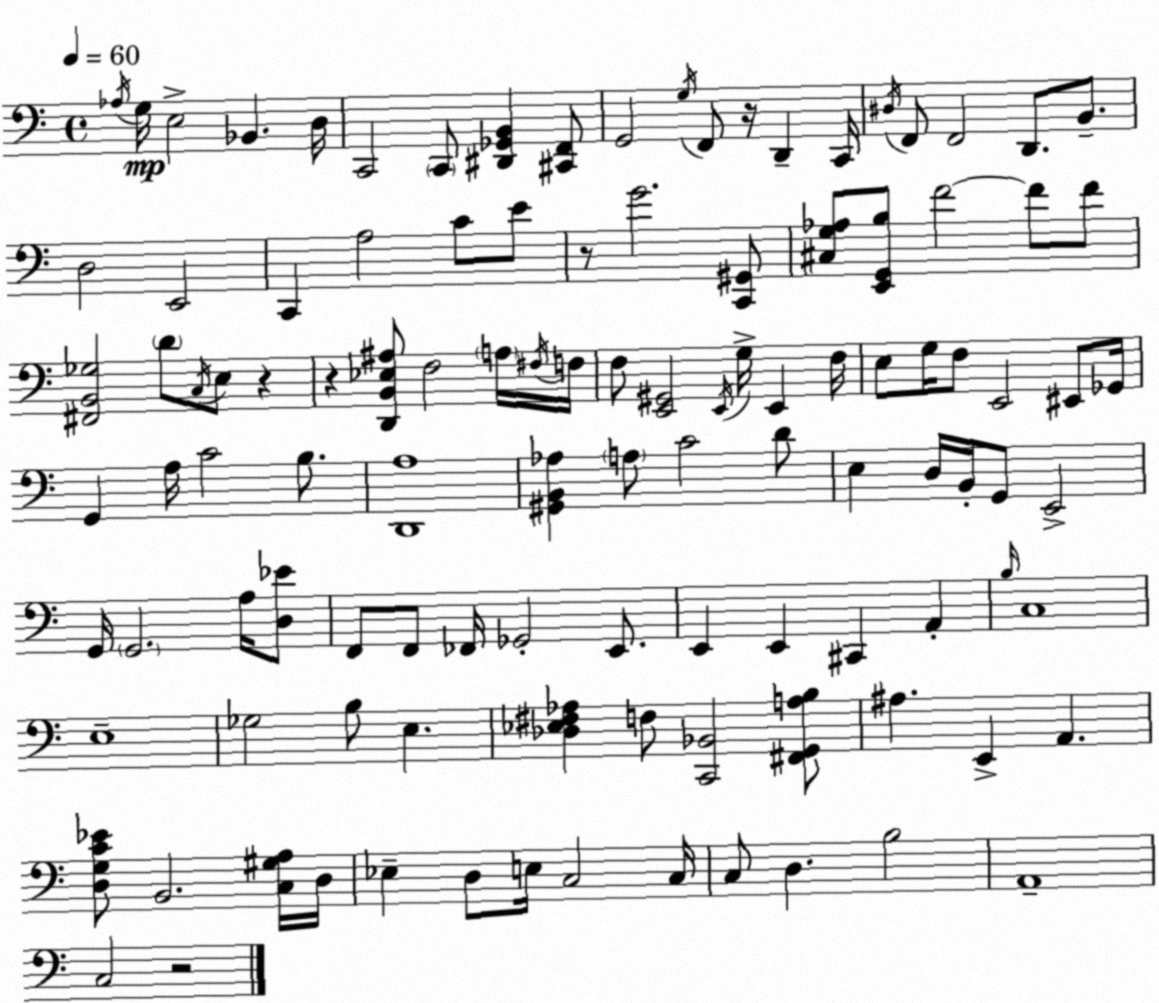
X:1
T:
M:C
L:1/8
Q:1/4=60
K:Am clef=bass
{/_A,/2} !mp!G,/2 !accent!E,4 _B,,3 D,/2 | C,,4 C,, [^D,,_G,,B,,]2 [^C,,F,,] | G,,4 {/G,/2} F,, z/2 !tenuto!D,,2 C,,/2 | {/^D,/2} F,, F,,4 =D,,3/2 !tenuto!B,,3/2 |
D,4 E,,4 | C,,2 A,4 C E | z G6 [C,,^G,,] | [^C,G,_A,] [E,,G,,B,] F4- F F |
[^F,,B,,_G,]4 D {/C,/2} E, z2 | z2 [D,,B,,_E,^A,] F,4 =A,/2 {/^F,/2} =F,/2 | F, [E,,^G,,]4 {/E,,/2} !accent!=G,/2 E,,2 F,/2 | E, G,/2 F, E,,4 ^E,, _G,,/2 |
G,,2 A,/2 C4 B,3/2 | [D,,A,]8 | [^G,,B,,_A,]2 =A, C4 D | E,2 D,/2 .B,,/2 G,, !accent!E,,4 |
G,,/2 G,,6 A,/2 [D,_E] | F,, F,, _F,,/2 ._G,,4 E,,3/2 | E,,2 E,,2 ^C,,2 .A,,2 | {B,/2} C,8 |
!tenuto!E,8 | _G,4 B, E,3 | [_D,_E,^F,_A,]2 =F, [C,,_B,,]4 [^F,,G,,=A,=B,] | ^A,3 !accent!E,,2 =A,,3 |
[D,G,C_E] B,,6 [C,^G,A,]/2 D,/2 | !tenuto!_E,2 D, =E,/2 C,4 C,/2 | C, D,3 B,4 | !tenuto!A,,8 |
C,4 z4 |]